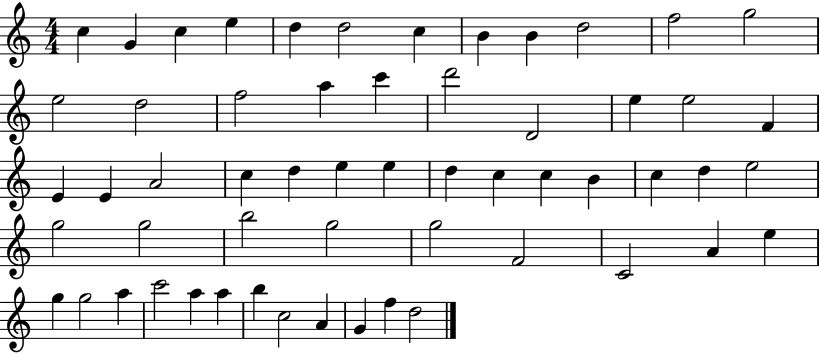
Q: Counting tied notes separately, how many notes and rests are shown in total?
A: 57